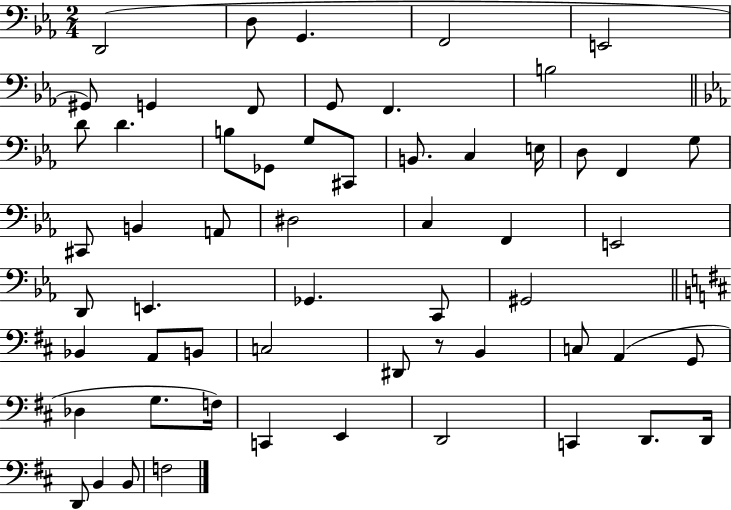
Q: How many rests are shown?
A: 1